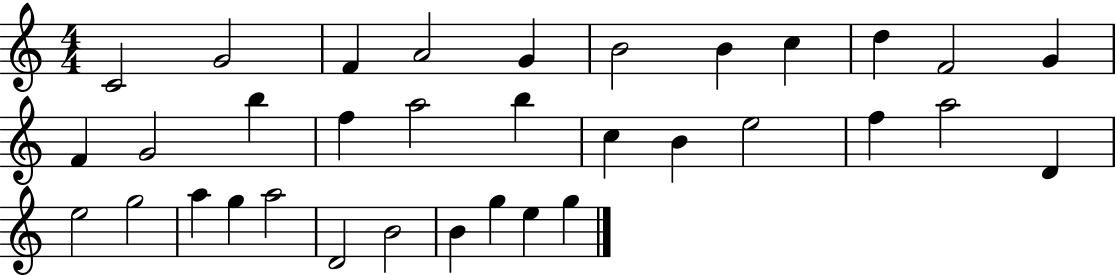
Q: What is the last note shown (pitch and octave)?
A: G5